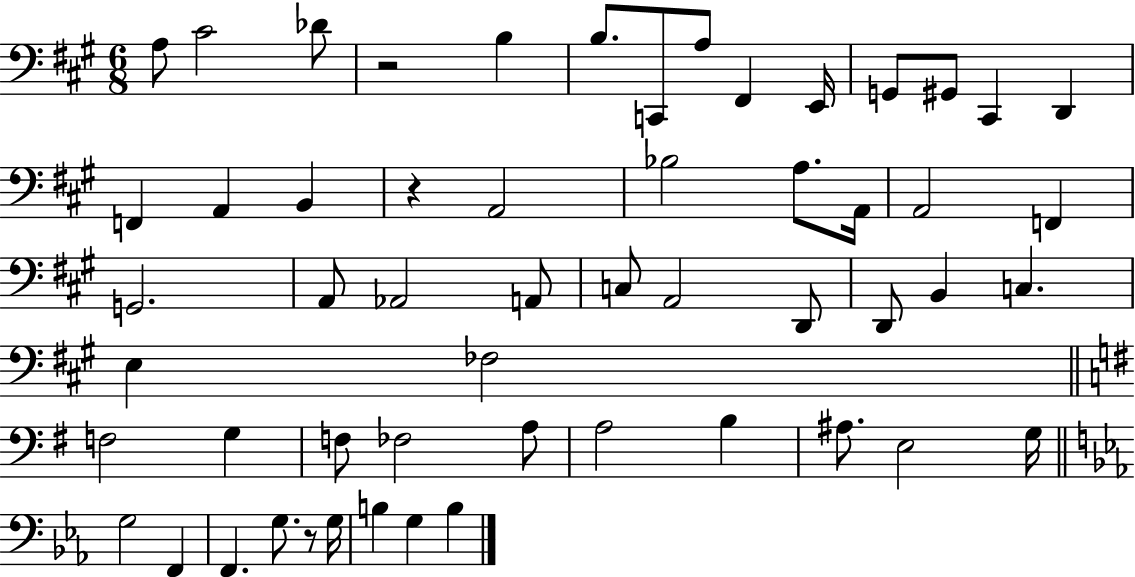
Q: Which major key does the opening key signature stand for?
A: A major